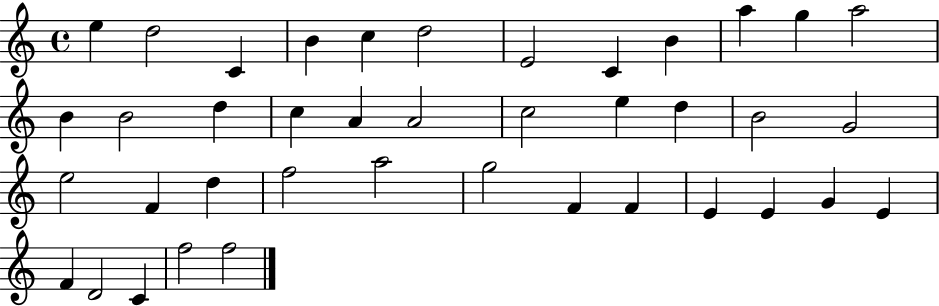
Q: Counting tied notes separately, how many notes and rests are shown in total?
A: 40